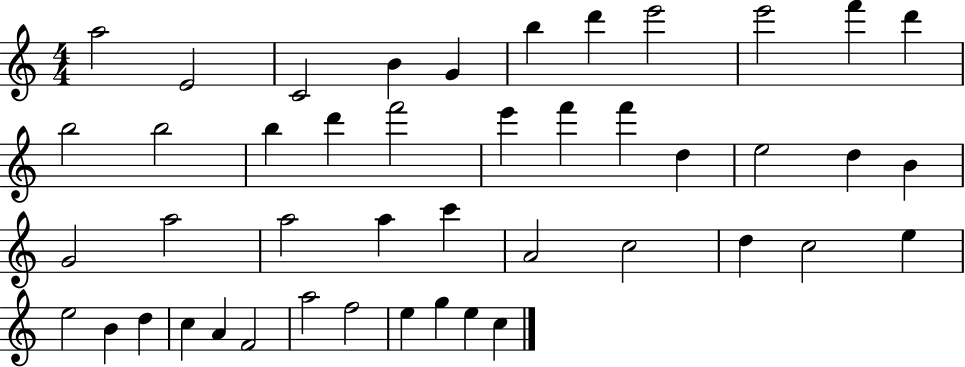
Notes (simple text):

A5/h E4/h C4/h B4/q G4/q B5/q D6/q E6/h E6/h F6/q D6/q B5/h B5/h B5/q D6/q F6/h E6/q F6/q F6/q D5/q E5/h D5/q B4/q G4/h A5/h A5/h A5/q C6/q A4/h C5/h D5/q C5/h E5/q E5/h B4/q D5/q C5/q A4/q F4/h A5/h F5/h E5/q G5/q E5/q C5/q